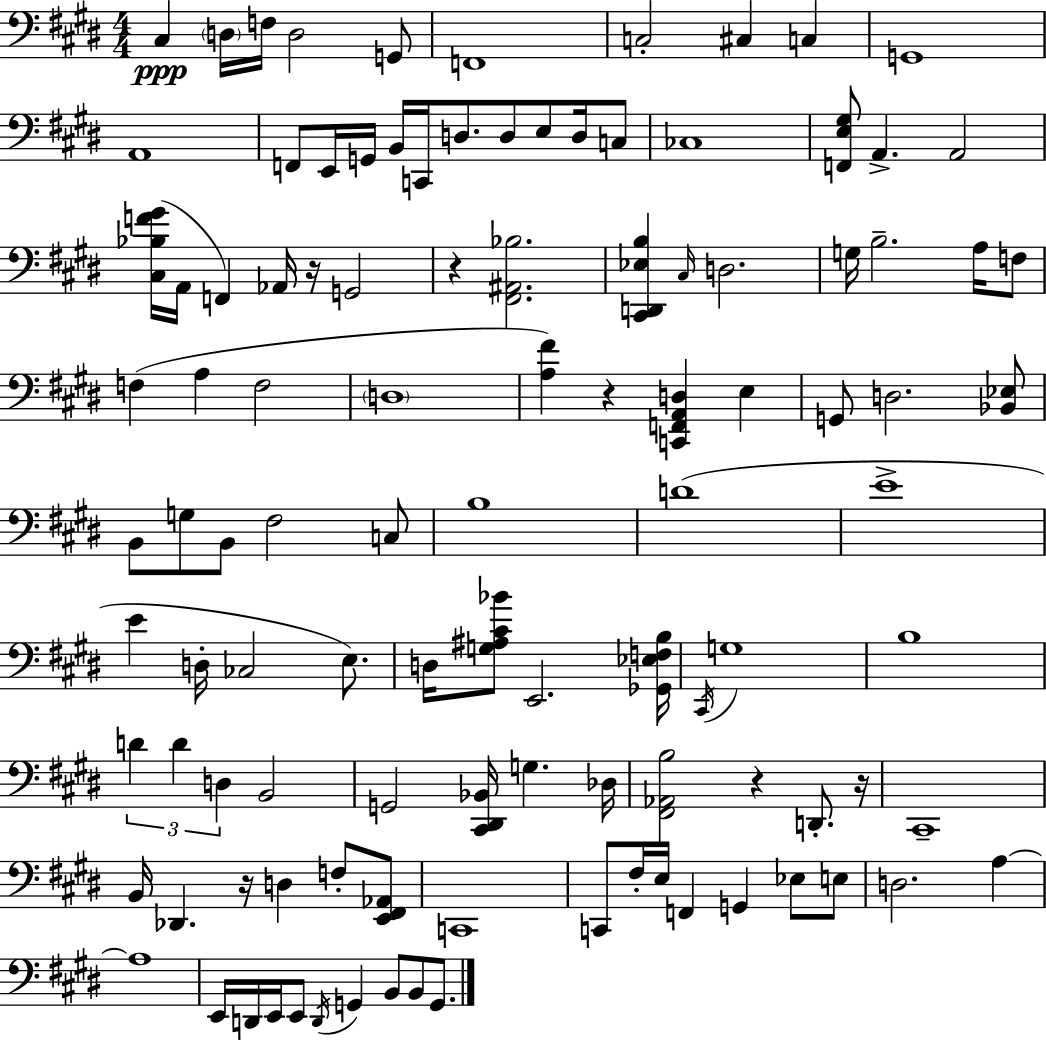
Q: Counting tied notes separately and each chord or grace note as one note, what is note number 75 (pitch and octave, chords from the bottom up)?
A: Db3